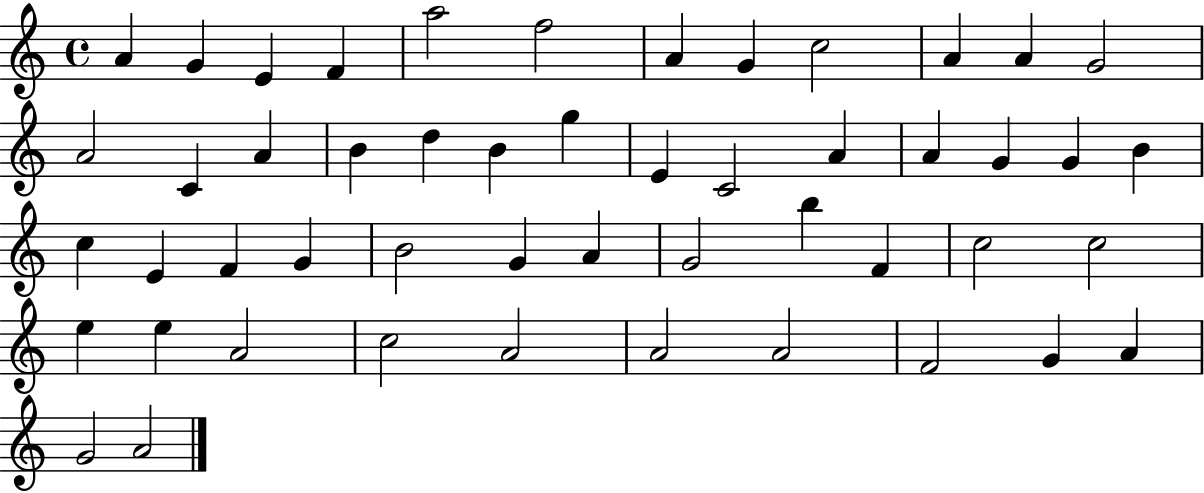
{
  \clef treble
  \time 4/4
  \defaultTimeSignature
  \key c \major
  a'4 g'4 e'4 f'4 | a''2 f''2 | a'4 g'4 c''2 | a'4 a'4 g'2 | \break a'2 c'4 a'4 | b'4 d''4 b'4 g''4 | e'4 c'2 a'4 | a'4 g'4 g'4 b'4 | \break c''4 e'4 f'4 g'4 | b'2 g'4 a'4 | g'2 b''4 f'4 | c''2 c''2 | \break e''4 e''4 a'2 | c''2 a'2 | a'2 a'2 | f'2 g'4 a'4 | \break g'2 a'2 | \bar "|."
}